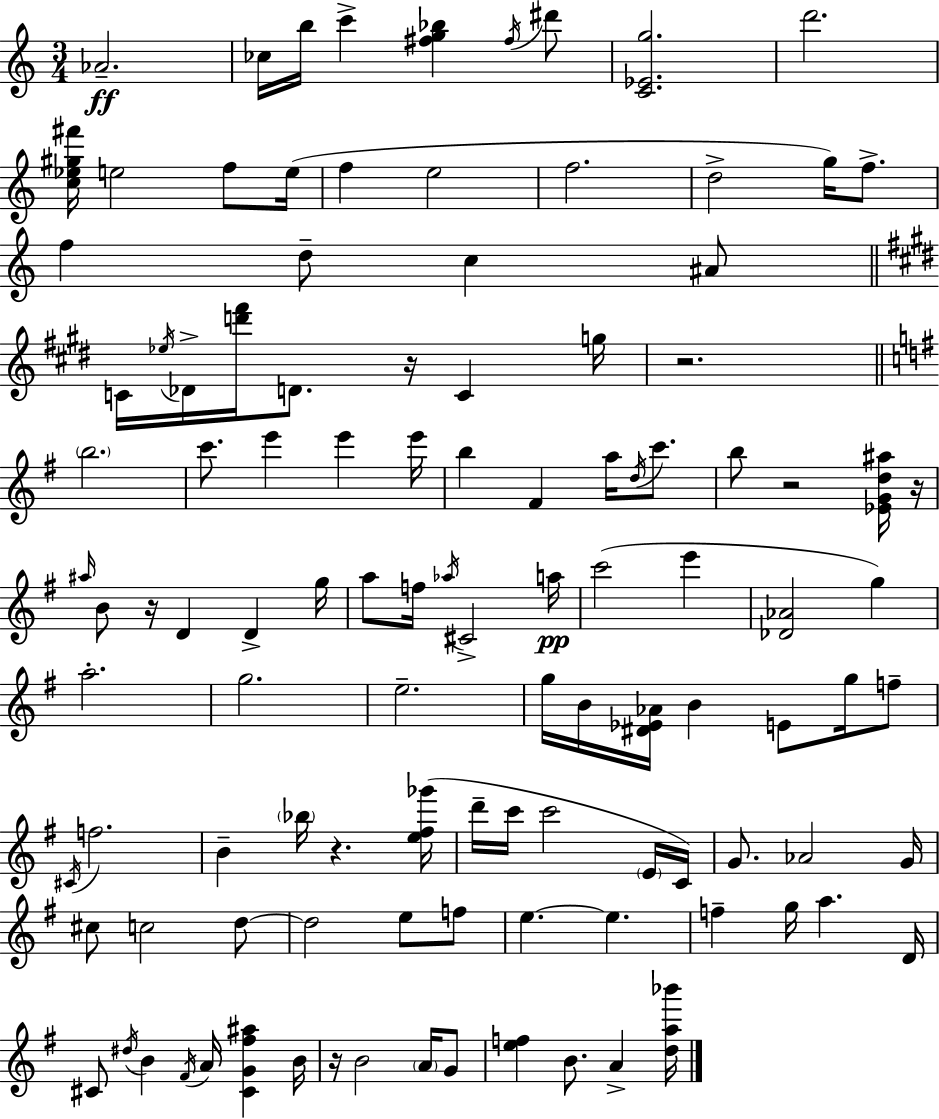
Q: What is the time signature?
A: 3/4